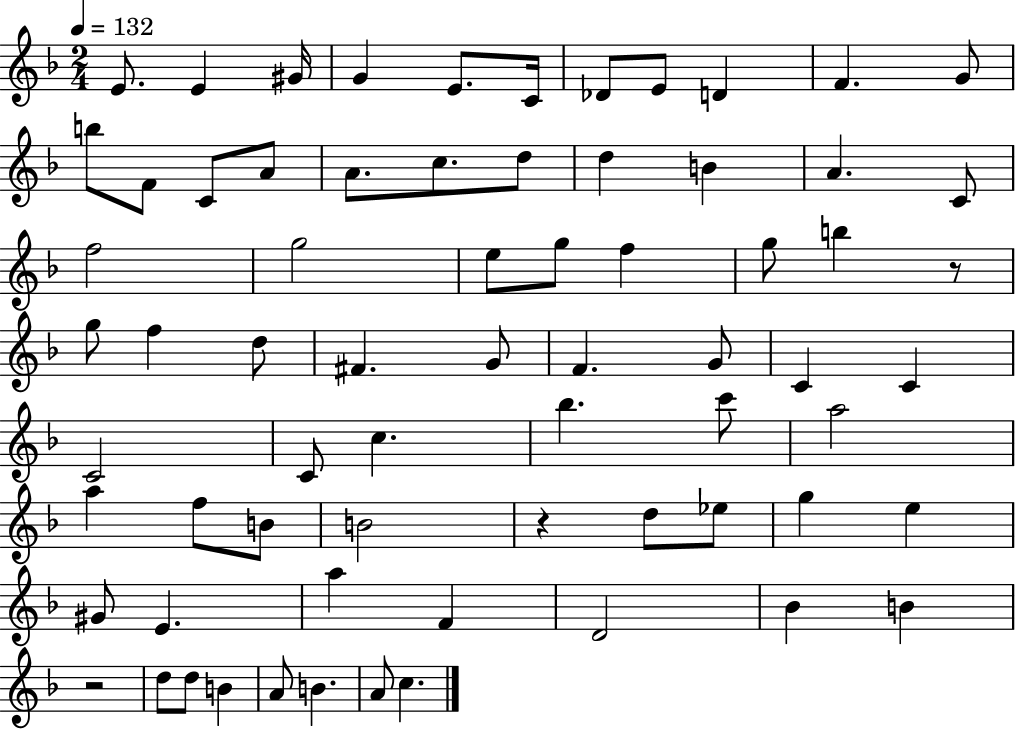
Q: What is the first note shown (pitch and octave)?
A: E4